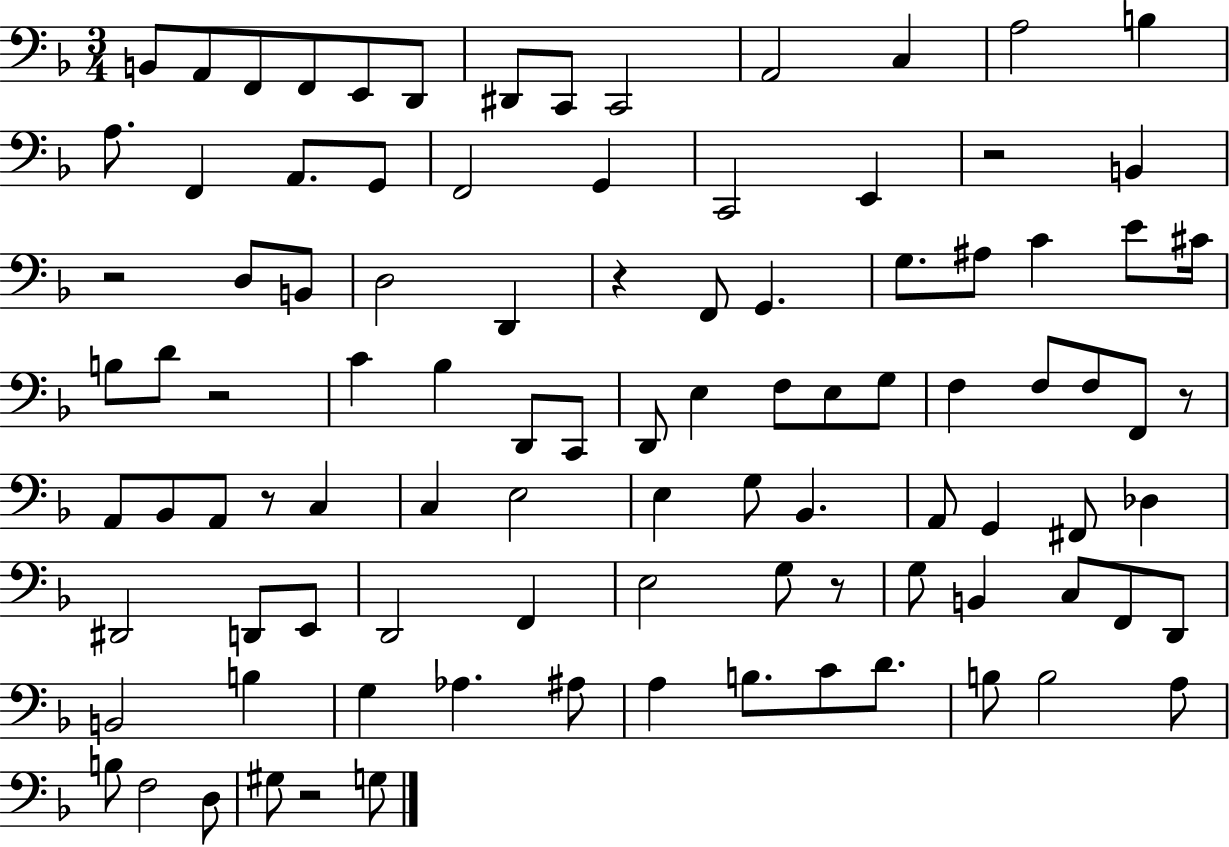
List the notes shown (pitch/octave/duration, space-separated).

B2/e A2/e F2/e F2/e E2/e D2/e D#2/e C2/e C2/h A2/h C3/q A3/h B3/q A3/e. F2/q A2/e. G2/e F2/h G2/q C2/h E2/q R/h B2/q R/h D3/e B2/e D3/h D2/q R/q F2/e G2/q. G3/e. A#3/e C4/q E4/e C#4/s B3/e D4/e R/h C4/q Bb3/q D2/e C2/e D2/e E3/q F3/e E3/e G3/e F3/q F3/e F3/e F2/e R/e A2/e Bb2/e A2/e R/e C3/q C3/q E3/h E3/q G3/e Bb2/q. A2/e G2/q F#2/e Db3/q D#2/h D2/e E2/e D2/h F2/q E3/h G3/e R/e G3/e B2/q C3/e F2/e D2/e B2/h B3/q G3/q Ab3/q. A#3/e A3/q B3/e. C4/e D4/e. B3/e B3/h A3/e B3/e F3/h D3/e G#3/e R/h G3/e